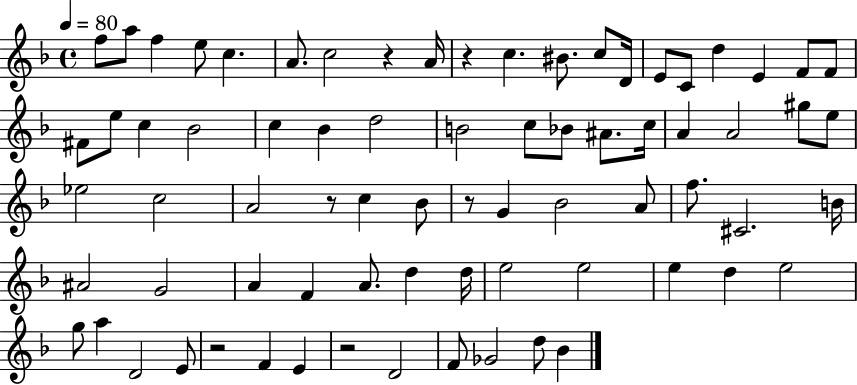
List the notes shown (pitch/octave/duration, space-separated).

F5/e A5/e F5/q E5/e C5/q. A4/e. C5/h R/q A4/s R/q C5/q. B#4/e. C5/e D4/s E4/e C4/e D5/q E4/q F4/e F4/e F#4/e E5/e C5/q Bb4/h C5/q Bb4/q D5/h B4/h C5/e Bb4/e A#4/e. C5/s A4/q A4/h G#5/e E5/e Eb5/h C5/h A4/h R/e C5/q Bb4/e R/e G4/q Bb4/h A4/e F5/e. C#4/h. B4/s A#4/h G4/h A4/q F4/q A4/e. D5/q D5/s E5/h E5/h E5/q D5/q E5/h G5/e A5/q D4/h E4/e R/h F4/q E4/q R/h D4/h F4/e Gb4/h D5/e Bb4/q